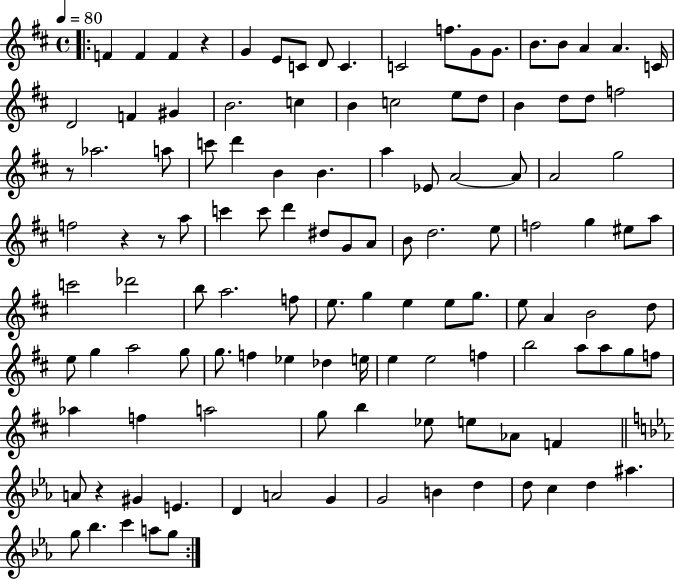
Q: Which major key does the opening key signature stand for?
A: D major